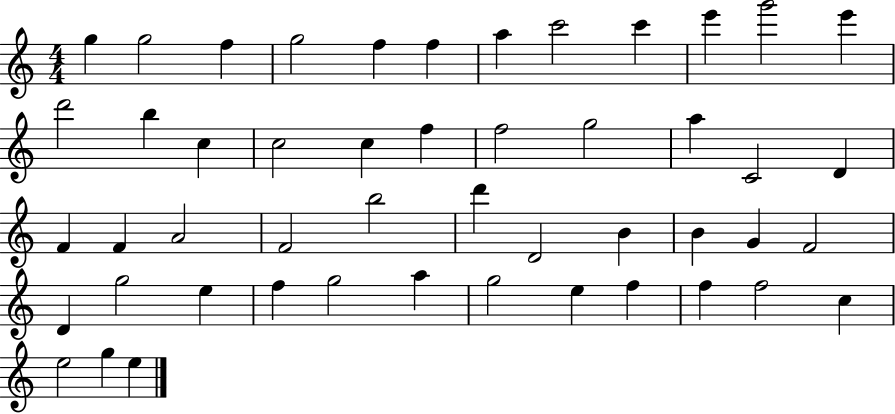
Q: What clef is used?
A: treble